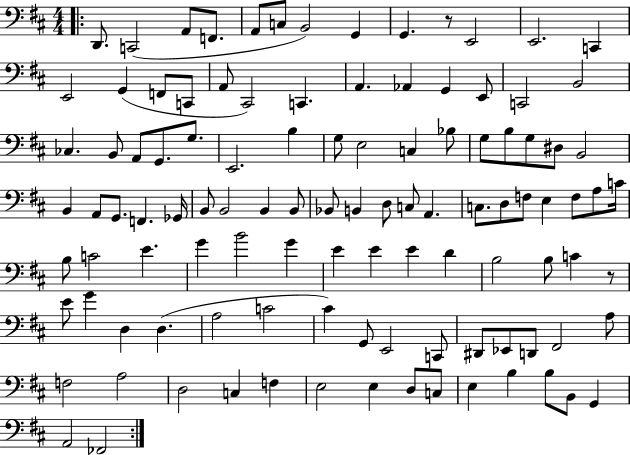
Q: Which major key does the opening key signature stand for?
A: D major